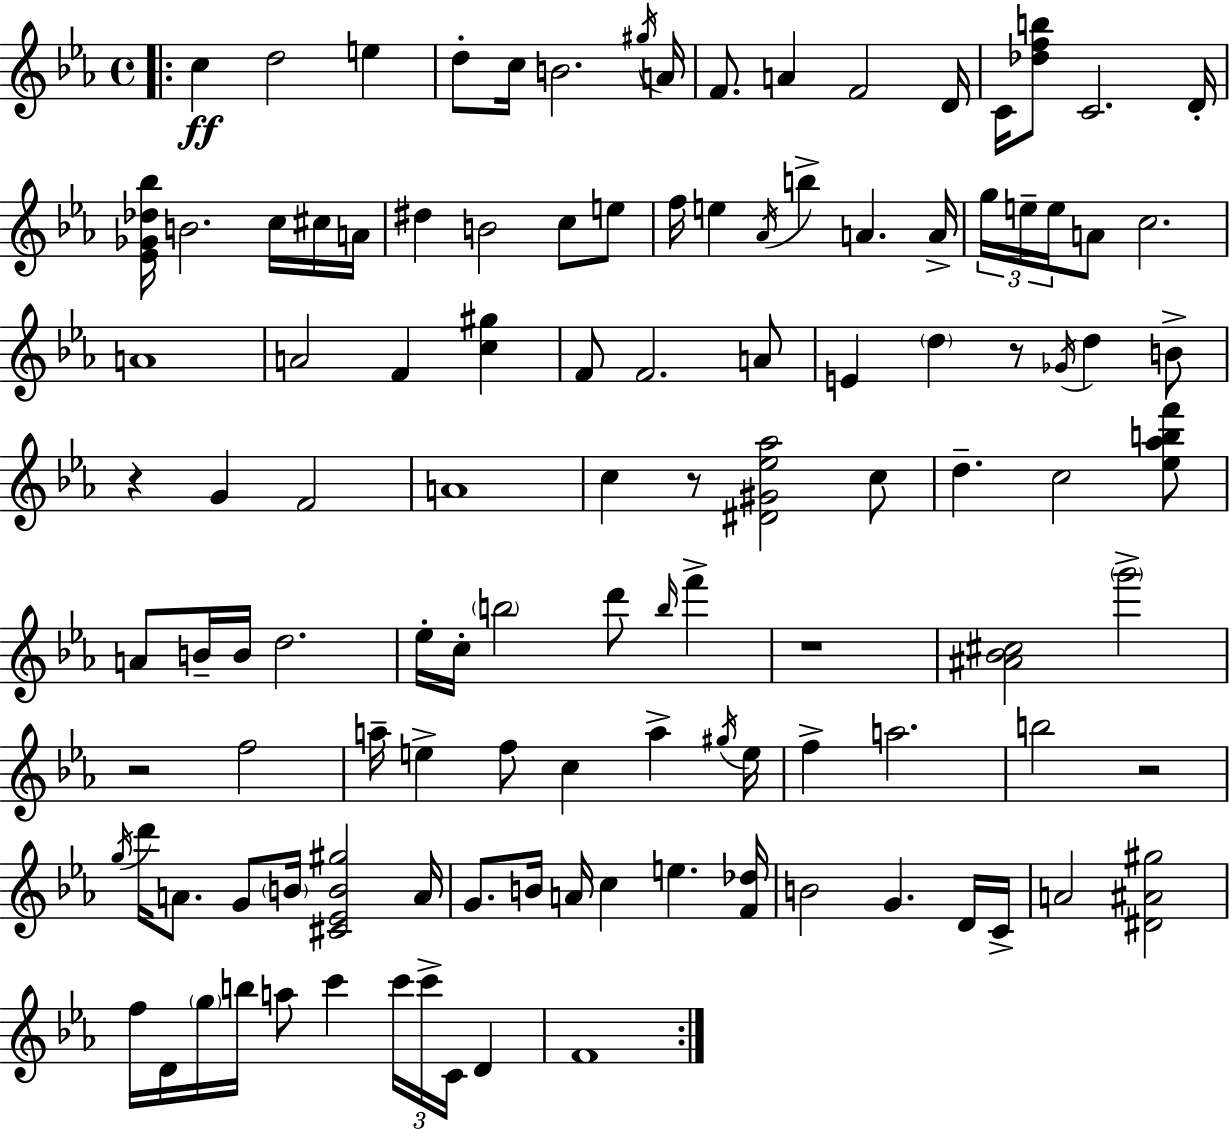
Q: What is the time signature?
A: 4/4